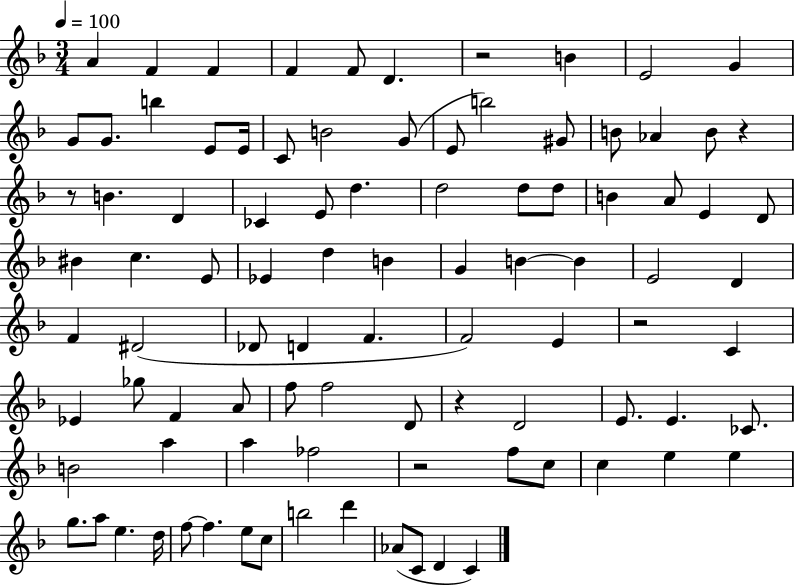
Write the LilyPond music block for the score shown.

{
  \clef treble
  \numericTimeSignature
  \time 3/4
  \key f \major
  \tempo 4 = 100
  a'4 f'4 f'4 | f'4 f'8 d'4. | r2 b'4 | e'2 g'4 | \break g'8 g'8. b''4 e'8 e'16 | c'8 b'2 g'8( | e'8 b''2) gis'8 | b'8 aes'4 b'8 r4 | \break r8 b'4. d'4 | ces'4 e'8 d''4. | d''2 d''8 d''8 | b'4 a'8 e'4 d'8 | \break bis'4 c''4. e'8 | ees'4 d''4 b'4 | g'4 b'4~ b'4 | e'2 d'4 | \break f'4 dis'2( | des'8 d'4 f'4. | f'2) e'4 | r2 c'4 | \break ees'4 ges''8 f'4 a'8 | f''8 f''2 d'8 | r4 d'2 | e'8. e'4. ces'8. | \break b'2 a''4 | a''4 fes''2 | r2 f''8 c''8 | c''4 e''4 e''4 | \break g''8. a''8 e''4. d''16 | f''8~ f''4. e''8 c''8 | b''2 d'''4 | aes'8( c'8 d'4 c'4) | \break \bar "|."
}